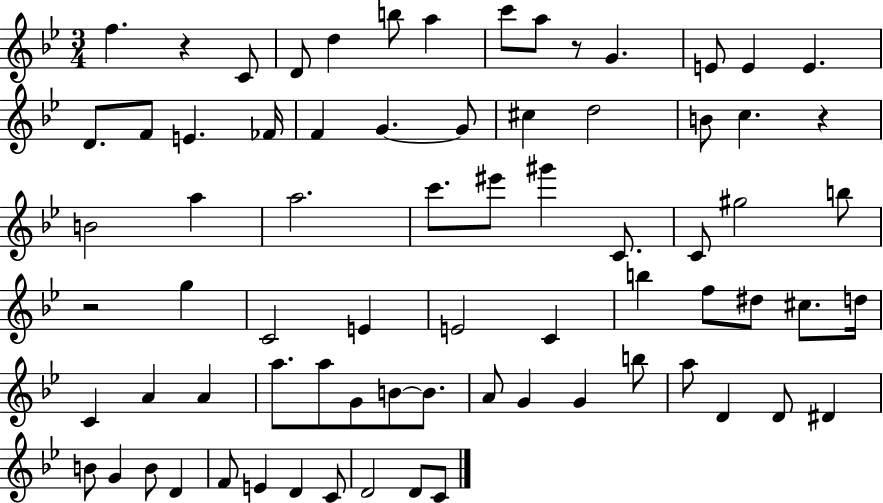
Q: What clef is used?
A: treble